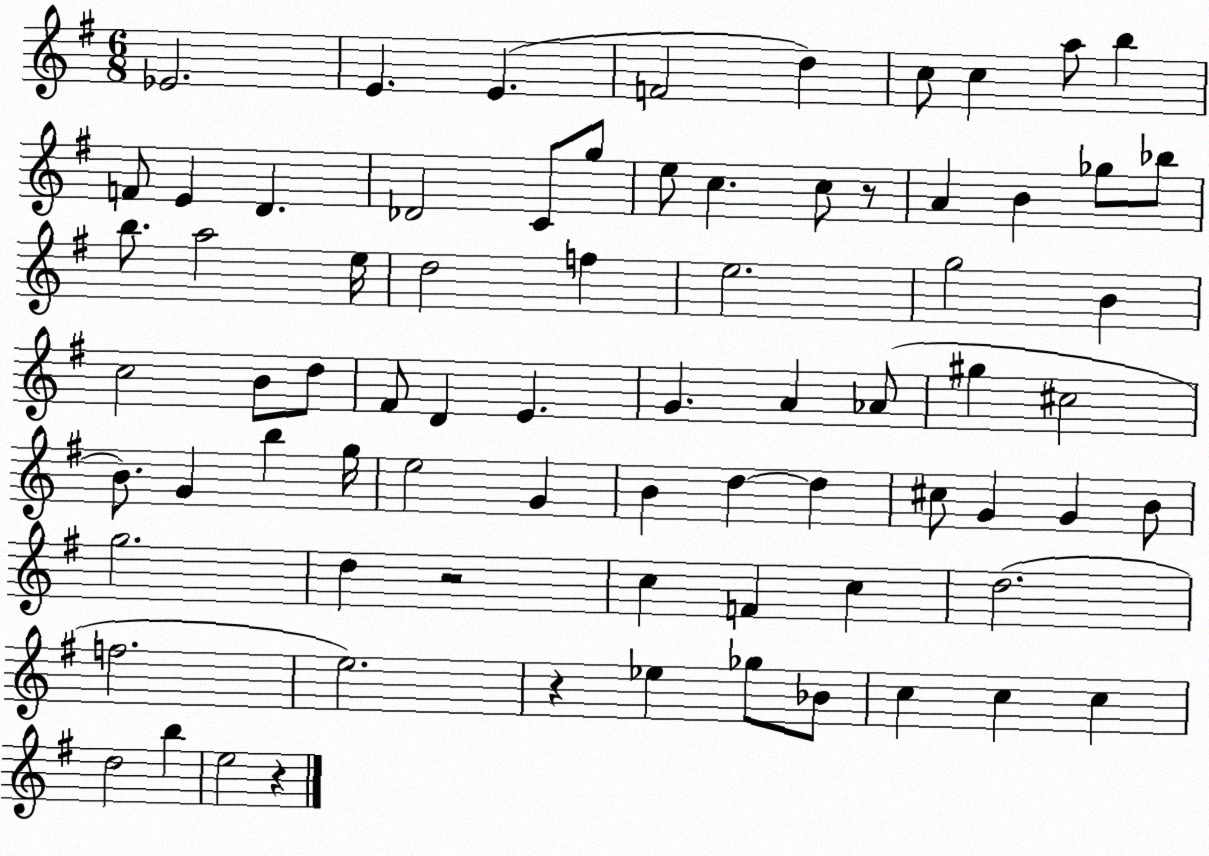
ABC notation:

X:1
T:
M:6/8
L:1/8
K:G
_E6 | E3 (E3 | =F4 d2) | c c2 a b2 |
=F E2 D3 | _D4 C g | e c3 c z | A2 B2 _g _b |
b3/2 a4 e/2 | d4 =f2 | e6 | g4 B2 |
c4 B d | F D2 E3 | G3 A2 (_A | ^g2 ^c4 |
B3/2) G2 b2 g/2 | e4 G2 | B2 d2- d2 | ^c G2 G2 B |
g6 | d2 z4 | c2 =F2 c2 | (d6 |
=f6 | e6) | z2 _e2 _g _B | c2 c2 c2 |
d4 b2 | e4 z2 |]